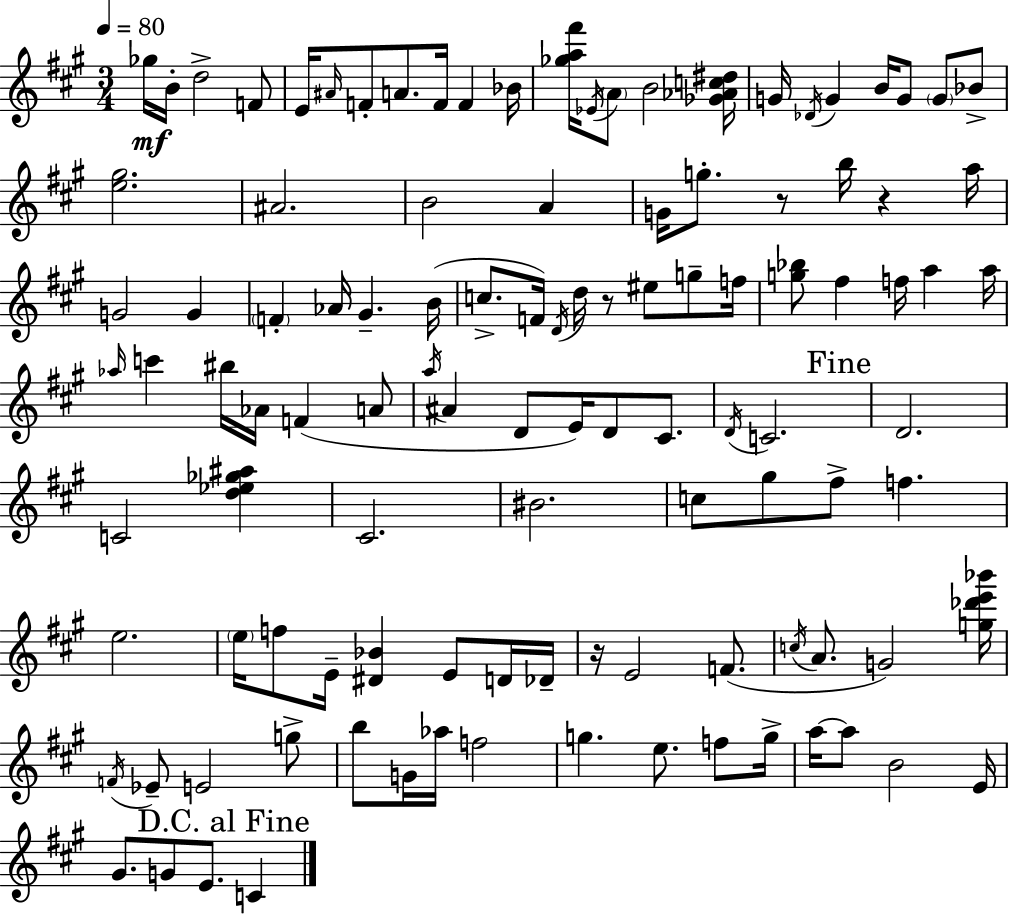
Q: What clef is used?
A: treble